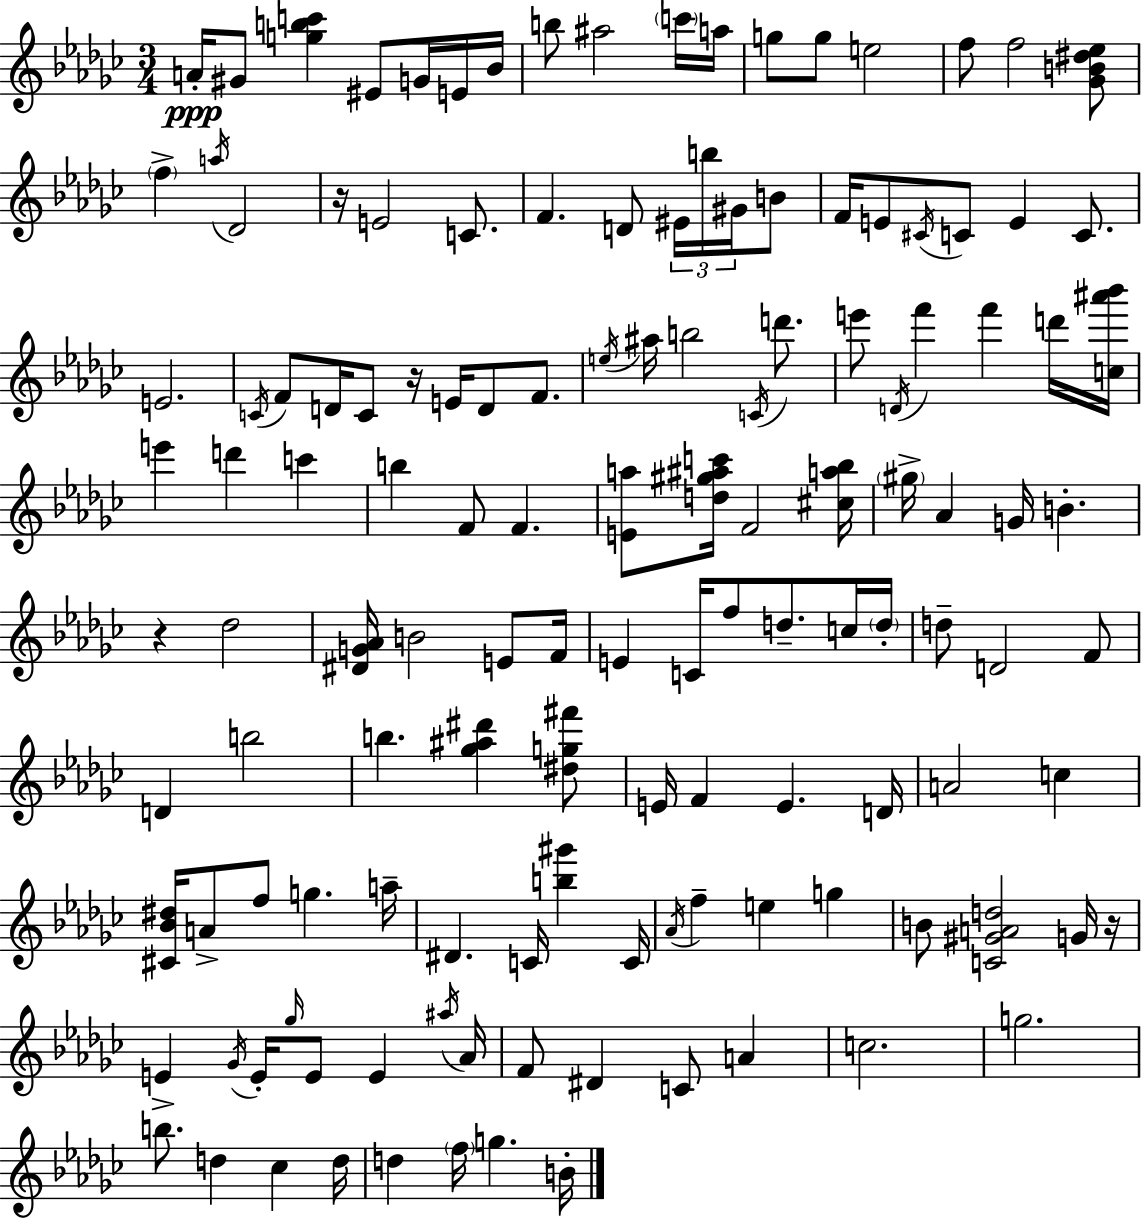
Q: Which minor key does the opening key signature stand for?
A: Eb minor